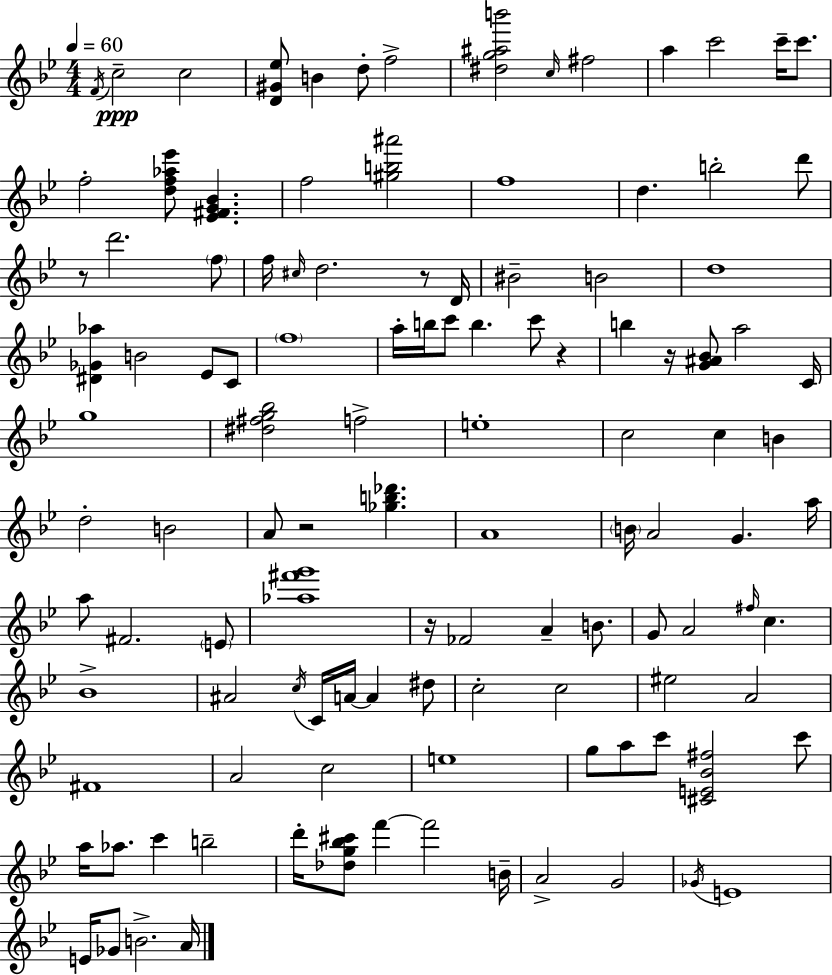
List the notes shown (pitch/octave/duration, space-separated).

{F4/s} C5/h C5/h [D4,G#4,Eb5]/e B4/q D5/e F5/h [D#5,G5,A#5,B6]/h {C5/s} F#5/h A5/q C6/h C6/s C6/e. F5/h [D5,F5,Ab5,Eb6]/e [Eb4,F#4,G4,Bb4]/q. F5/h [G#5,B5,A#6]/h F5/w D5/q. B5/h D6/e R/e D6/h. F5/e F5/s {C#5/s} D5/h. R/e D4/s B#4/h B4/h D5/w [D#4,Gb4,Ab5]/q B4/h Eb4/e C4/e F5/w A5/s B5/s C6/e B5/q. C6/e R/q B5/q R/s [G4,A#4,Bb4]/e A5/h C4/s G5/w [D#5,F#5,G5,Bb5]/h F5/h E5/w C5/h C5/q B4/q D5/h B4/h A4/e R/h [Gb5,B5,Db6]/q. A4/w B4/s A4/h G4/q. A5/s A5/e F#4/h. E4/e [Ab5,F#6,G6]/w R/s Fb4/h A4/q B4/e. G4/e A4/h {F#5/s} C5/q. Bb4/w A#4/h {C5/s} C4/s A4/s A4/q D#5/e C5/h C5/h E#5/h A4/h F#4/w A4/h C5/h E5/w G5/e A5/e C6/e [C#4,E4,Bb4,F#5]/h C6/e A5/s Ab5/e. C6/q B5/h D6/s [Db5,G5,Bb5,C#6]/e F6/q F6/h B4/s A4/h G4/h {Gb4/s} E4/w E4/s Gb4/e B4/h. A4/s